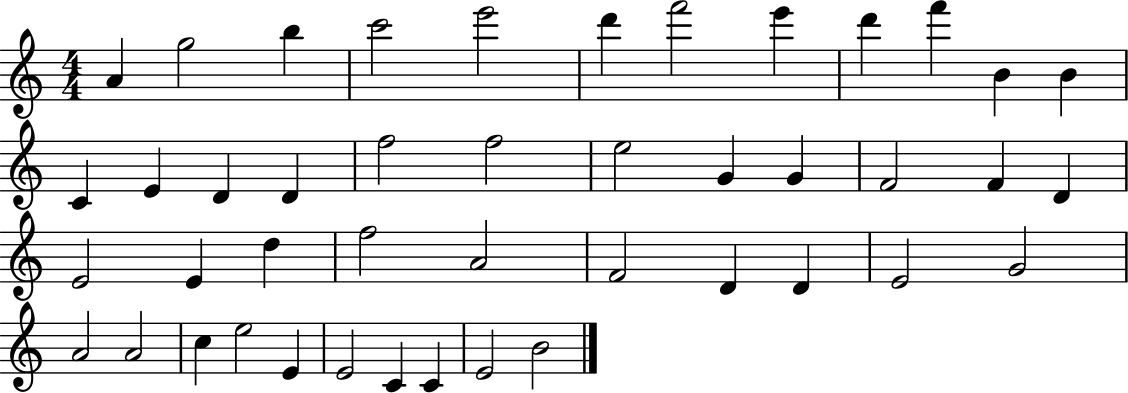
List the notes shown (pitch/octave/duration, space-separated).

A4/q G5/h B5/q C6/h E6/h D6/q F6/h E6/q D6/q F6/q B4/q B4/q C4/q E4/q D4/q D4/q F5/h F5/h E5/h G4/q G4/q F4/h F4/q D4/q E4/h E4/q D5/q F5/h A4/h F4/h D4/q D4/q E4/h G4/h A4/h A4/h C5/q E5/h E4/q E4/h C4/q C4/q E4/h B4/h